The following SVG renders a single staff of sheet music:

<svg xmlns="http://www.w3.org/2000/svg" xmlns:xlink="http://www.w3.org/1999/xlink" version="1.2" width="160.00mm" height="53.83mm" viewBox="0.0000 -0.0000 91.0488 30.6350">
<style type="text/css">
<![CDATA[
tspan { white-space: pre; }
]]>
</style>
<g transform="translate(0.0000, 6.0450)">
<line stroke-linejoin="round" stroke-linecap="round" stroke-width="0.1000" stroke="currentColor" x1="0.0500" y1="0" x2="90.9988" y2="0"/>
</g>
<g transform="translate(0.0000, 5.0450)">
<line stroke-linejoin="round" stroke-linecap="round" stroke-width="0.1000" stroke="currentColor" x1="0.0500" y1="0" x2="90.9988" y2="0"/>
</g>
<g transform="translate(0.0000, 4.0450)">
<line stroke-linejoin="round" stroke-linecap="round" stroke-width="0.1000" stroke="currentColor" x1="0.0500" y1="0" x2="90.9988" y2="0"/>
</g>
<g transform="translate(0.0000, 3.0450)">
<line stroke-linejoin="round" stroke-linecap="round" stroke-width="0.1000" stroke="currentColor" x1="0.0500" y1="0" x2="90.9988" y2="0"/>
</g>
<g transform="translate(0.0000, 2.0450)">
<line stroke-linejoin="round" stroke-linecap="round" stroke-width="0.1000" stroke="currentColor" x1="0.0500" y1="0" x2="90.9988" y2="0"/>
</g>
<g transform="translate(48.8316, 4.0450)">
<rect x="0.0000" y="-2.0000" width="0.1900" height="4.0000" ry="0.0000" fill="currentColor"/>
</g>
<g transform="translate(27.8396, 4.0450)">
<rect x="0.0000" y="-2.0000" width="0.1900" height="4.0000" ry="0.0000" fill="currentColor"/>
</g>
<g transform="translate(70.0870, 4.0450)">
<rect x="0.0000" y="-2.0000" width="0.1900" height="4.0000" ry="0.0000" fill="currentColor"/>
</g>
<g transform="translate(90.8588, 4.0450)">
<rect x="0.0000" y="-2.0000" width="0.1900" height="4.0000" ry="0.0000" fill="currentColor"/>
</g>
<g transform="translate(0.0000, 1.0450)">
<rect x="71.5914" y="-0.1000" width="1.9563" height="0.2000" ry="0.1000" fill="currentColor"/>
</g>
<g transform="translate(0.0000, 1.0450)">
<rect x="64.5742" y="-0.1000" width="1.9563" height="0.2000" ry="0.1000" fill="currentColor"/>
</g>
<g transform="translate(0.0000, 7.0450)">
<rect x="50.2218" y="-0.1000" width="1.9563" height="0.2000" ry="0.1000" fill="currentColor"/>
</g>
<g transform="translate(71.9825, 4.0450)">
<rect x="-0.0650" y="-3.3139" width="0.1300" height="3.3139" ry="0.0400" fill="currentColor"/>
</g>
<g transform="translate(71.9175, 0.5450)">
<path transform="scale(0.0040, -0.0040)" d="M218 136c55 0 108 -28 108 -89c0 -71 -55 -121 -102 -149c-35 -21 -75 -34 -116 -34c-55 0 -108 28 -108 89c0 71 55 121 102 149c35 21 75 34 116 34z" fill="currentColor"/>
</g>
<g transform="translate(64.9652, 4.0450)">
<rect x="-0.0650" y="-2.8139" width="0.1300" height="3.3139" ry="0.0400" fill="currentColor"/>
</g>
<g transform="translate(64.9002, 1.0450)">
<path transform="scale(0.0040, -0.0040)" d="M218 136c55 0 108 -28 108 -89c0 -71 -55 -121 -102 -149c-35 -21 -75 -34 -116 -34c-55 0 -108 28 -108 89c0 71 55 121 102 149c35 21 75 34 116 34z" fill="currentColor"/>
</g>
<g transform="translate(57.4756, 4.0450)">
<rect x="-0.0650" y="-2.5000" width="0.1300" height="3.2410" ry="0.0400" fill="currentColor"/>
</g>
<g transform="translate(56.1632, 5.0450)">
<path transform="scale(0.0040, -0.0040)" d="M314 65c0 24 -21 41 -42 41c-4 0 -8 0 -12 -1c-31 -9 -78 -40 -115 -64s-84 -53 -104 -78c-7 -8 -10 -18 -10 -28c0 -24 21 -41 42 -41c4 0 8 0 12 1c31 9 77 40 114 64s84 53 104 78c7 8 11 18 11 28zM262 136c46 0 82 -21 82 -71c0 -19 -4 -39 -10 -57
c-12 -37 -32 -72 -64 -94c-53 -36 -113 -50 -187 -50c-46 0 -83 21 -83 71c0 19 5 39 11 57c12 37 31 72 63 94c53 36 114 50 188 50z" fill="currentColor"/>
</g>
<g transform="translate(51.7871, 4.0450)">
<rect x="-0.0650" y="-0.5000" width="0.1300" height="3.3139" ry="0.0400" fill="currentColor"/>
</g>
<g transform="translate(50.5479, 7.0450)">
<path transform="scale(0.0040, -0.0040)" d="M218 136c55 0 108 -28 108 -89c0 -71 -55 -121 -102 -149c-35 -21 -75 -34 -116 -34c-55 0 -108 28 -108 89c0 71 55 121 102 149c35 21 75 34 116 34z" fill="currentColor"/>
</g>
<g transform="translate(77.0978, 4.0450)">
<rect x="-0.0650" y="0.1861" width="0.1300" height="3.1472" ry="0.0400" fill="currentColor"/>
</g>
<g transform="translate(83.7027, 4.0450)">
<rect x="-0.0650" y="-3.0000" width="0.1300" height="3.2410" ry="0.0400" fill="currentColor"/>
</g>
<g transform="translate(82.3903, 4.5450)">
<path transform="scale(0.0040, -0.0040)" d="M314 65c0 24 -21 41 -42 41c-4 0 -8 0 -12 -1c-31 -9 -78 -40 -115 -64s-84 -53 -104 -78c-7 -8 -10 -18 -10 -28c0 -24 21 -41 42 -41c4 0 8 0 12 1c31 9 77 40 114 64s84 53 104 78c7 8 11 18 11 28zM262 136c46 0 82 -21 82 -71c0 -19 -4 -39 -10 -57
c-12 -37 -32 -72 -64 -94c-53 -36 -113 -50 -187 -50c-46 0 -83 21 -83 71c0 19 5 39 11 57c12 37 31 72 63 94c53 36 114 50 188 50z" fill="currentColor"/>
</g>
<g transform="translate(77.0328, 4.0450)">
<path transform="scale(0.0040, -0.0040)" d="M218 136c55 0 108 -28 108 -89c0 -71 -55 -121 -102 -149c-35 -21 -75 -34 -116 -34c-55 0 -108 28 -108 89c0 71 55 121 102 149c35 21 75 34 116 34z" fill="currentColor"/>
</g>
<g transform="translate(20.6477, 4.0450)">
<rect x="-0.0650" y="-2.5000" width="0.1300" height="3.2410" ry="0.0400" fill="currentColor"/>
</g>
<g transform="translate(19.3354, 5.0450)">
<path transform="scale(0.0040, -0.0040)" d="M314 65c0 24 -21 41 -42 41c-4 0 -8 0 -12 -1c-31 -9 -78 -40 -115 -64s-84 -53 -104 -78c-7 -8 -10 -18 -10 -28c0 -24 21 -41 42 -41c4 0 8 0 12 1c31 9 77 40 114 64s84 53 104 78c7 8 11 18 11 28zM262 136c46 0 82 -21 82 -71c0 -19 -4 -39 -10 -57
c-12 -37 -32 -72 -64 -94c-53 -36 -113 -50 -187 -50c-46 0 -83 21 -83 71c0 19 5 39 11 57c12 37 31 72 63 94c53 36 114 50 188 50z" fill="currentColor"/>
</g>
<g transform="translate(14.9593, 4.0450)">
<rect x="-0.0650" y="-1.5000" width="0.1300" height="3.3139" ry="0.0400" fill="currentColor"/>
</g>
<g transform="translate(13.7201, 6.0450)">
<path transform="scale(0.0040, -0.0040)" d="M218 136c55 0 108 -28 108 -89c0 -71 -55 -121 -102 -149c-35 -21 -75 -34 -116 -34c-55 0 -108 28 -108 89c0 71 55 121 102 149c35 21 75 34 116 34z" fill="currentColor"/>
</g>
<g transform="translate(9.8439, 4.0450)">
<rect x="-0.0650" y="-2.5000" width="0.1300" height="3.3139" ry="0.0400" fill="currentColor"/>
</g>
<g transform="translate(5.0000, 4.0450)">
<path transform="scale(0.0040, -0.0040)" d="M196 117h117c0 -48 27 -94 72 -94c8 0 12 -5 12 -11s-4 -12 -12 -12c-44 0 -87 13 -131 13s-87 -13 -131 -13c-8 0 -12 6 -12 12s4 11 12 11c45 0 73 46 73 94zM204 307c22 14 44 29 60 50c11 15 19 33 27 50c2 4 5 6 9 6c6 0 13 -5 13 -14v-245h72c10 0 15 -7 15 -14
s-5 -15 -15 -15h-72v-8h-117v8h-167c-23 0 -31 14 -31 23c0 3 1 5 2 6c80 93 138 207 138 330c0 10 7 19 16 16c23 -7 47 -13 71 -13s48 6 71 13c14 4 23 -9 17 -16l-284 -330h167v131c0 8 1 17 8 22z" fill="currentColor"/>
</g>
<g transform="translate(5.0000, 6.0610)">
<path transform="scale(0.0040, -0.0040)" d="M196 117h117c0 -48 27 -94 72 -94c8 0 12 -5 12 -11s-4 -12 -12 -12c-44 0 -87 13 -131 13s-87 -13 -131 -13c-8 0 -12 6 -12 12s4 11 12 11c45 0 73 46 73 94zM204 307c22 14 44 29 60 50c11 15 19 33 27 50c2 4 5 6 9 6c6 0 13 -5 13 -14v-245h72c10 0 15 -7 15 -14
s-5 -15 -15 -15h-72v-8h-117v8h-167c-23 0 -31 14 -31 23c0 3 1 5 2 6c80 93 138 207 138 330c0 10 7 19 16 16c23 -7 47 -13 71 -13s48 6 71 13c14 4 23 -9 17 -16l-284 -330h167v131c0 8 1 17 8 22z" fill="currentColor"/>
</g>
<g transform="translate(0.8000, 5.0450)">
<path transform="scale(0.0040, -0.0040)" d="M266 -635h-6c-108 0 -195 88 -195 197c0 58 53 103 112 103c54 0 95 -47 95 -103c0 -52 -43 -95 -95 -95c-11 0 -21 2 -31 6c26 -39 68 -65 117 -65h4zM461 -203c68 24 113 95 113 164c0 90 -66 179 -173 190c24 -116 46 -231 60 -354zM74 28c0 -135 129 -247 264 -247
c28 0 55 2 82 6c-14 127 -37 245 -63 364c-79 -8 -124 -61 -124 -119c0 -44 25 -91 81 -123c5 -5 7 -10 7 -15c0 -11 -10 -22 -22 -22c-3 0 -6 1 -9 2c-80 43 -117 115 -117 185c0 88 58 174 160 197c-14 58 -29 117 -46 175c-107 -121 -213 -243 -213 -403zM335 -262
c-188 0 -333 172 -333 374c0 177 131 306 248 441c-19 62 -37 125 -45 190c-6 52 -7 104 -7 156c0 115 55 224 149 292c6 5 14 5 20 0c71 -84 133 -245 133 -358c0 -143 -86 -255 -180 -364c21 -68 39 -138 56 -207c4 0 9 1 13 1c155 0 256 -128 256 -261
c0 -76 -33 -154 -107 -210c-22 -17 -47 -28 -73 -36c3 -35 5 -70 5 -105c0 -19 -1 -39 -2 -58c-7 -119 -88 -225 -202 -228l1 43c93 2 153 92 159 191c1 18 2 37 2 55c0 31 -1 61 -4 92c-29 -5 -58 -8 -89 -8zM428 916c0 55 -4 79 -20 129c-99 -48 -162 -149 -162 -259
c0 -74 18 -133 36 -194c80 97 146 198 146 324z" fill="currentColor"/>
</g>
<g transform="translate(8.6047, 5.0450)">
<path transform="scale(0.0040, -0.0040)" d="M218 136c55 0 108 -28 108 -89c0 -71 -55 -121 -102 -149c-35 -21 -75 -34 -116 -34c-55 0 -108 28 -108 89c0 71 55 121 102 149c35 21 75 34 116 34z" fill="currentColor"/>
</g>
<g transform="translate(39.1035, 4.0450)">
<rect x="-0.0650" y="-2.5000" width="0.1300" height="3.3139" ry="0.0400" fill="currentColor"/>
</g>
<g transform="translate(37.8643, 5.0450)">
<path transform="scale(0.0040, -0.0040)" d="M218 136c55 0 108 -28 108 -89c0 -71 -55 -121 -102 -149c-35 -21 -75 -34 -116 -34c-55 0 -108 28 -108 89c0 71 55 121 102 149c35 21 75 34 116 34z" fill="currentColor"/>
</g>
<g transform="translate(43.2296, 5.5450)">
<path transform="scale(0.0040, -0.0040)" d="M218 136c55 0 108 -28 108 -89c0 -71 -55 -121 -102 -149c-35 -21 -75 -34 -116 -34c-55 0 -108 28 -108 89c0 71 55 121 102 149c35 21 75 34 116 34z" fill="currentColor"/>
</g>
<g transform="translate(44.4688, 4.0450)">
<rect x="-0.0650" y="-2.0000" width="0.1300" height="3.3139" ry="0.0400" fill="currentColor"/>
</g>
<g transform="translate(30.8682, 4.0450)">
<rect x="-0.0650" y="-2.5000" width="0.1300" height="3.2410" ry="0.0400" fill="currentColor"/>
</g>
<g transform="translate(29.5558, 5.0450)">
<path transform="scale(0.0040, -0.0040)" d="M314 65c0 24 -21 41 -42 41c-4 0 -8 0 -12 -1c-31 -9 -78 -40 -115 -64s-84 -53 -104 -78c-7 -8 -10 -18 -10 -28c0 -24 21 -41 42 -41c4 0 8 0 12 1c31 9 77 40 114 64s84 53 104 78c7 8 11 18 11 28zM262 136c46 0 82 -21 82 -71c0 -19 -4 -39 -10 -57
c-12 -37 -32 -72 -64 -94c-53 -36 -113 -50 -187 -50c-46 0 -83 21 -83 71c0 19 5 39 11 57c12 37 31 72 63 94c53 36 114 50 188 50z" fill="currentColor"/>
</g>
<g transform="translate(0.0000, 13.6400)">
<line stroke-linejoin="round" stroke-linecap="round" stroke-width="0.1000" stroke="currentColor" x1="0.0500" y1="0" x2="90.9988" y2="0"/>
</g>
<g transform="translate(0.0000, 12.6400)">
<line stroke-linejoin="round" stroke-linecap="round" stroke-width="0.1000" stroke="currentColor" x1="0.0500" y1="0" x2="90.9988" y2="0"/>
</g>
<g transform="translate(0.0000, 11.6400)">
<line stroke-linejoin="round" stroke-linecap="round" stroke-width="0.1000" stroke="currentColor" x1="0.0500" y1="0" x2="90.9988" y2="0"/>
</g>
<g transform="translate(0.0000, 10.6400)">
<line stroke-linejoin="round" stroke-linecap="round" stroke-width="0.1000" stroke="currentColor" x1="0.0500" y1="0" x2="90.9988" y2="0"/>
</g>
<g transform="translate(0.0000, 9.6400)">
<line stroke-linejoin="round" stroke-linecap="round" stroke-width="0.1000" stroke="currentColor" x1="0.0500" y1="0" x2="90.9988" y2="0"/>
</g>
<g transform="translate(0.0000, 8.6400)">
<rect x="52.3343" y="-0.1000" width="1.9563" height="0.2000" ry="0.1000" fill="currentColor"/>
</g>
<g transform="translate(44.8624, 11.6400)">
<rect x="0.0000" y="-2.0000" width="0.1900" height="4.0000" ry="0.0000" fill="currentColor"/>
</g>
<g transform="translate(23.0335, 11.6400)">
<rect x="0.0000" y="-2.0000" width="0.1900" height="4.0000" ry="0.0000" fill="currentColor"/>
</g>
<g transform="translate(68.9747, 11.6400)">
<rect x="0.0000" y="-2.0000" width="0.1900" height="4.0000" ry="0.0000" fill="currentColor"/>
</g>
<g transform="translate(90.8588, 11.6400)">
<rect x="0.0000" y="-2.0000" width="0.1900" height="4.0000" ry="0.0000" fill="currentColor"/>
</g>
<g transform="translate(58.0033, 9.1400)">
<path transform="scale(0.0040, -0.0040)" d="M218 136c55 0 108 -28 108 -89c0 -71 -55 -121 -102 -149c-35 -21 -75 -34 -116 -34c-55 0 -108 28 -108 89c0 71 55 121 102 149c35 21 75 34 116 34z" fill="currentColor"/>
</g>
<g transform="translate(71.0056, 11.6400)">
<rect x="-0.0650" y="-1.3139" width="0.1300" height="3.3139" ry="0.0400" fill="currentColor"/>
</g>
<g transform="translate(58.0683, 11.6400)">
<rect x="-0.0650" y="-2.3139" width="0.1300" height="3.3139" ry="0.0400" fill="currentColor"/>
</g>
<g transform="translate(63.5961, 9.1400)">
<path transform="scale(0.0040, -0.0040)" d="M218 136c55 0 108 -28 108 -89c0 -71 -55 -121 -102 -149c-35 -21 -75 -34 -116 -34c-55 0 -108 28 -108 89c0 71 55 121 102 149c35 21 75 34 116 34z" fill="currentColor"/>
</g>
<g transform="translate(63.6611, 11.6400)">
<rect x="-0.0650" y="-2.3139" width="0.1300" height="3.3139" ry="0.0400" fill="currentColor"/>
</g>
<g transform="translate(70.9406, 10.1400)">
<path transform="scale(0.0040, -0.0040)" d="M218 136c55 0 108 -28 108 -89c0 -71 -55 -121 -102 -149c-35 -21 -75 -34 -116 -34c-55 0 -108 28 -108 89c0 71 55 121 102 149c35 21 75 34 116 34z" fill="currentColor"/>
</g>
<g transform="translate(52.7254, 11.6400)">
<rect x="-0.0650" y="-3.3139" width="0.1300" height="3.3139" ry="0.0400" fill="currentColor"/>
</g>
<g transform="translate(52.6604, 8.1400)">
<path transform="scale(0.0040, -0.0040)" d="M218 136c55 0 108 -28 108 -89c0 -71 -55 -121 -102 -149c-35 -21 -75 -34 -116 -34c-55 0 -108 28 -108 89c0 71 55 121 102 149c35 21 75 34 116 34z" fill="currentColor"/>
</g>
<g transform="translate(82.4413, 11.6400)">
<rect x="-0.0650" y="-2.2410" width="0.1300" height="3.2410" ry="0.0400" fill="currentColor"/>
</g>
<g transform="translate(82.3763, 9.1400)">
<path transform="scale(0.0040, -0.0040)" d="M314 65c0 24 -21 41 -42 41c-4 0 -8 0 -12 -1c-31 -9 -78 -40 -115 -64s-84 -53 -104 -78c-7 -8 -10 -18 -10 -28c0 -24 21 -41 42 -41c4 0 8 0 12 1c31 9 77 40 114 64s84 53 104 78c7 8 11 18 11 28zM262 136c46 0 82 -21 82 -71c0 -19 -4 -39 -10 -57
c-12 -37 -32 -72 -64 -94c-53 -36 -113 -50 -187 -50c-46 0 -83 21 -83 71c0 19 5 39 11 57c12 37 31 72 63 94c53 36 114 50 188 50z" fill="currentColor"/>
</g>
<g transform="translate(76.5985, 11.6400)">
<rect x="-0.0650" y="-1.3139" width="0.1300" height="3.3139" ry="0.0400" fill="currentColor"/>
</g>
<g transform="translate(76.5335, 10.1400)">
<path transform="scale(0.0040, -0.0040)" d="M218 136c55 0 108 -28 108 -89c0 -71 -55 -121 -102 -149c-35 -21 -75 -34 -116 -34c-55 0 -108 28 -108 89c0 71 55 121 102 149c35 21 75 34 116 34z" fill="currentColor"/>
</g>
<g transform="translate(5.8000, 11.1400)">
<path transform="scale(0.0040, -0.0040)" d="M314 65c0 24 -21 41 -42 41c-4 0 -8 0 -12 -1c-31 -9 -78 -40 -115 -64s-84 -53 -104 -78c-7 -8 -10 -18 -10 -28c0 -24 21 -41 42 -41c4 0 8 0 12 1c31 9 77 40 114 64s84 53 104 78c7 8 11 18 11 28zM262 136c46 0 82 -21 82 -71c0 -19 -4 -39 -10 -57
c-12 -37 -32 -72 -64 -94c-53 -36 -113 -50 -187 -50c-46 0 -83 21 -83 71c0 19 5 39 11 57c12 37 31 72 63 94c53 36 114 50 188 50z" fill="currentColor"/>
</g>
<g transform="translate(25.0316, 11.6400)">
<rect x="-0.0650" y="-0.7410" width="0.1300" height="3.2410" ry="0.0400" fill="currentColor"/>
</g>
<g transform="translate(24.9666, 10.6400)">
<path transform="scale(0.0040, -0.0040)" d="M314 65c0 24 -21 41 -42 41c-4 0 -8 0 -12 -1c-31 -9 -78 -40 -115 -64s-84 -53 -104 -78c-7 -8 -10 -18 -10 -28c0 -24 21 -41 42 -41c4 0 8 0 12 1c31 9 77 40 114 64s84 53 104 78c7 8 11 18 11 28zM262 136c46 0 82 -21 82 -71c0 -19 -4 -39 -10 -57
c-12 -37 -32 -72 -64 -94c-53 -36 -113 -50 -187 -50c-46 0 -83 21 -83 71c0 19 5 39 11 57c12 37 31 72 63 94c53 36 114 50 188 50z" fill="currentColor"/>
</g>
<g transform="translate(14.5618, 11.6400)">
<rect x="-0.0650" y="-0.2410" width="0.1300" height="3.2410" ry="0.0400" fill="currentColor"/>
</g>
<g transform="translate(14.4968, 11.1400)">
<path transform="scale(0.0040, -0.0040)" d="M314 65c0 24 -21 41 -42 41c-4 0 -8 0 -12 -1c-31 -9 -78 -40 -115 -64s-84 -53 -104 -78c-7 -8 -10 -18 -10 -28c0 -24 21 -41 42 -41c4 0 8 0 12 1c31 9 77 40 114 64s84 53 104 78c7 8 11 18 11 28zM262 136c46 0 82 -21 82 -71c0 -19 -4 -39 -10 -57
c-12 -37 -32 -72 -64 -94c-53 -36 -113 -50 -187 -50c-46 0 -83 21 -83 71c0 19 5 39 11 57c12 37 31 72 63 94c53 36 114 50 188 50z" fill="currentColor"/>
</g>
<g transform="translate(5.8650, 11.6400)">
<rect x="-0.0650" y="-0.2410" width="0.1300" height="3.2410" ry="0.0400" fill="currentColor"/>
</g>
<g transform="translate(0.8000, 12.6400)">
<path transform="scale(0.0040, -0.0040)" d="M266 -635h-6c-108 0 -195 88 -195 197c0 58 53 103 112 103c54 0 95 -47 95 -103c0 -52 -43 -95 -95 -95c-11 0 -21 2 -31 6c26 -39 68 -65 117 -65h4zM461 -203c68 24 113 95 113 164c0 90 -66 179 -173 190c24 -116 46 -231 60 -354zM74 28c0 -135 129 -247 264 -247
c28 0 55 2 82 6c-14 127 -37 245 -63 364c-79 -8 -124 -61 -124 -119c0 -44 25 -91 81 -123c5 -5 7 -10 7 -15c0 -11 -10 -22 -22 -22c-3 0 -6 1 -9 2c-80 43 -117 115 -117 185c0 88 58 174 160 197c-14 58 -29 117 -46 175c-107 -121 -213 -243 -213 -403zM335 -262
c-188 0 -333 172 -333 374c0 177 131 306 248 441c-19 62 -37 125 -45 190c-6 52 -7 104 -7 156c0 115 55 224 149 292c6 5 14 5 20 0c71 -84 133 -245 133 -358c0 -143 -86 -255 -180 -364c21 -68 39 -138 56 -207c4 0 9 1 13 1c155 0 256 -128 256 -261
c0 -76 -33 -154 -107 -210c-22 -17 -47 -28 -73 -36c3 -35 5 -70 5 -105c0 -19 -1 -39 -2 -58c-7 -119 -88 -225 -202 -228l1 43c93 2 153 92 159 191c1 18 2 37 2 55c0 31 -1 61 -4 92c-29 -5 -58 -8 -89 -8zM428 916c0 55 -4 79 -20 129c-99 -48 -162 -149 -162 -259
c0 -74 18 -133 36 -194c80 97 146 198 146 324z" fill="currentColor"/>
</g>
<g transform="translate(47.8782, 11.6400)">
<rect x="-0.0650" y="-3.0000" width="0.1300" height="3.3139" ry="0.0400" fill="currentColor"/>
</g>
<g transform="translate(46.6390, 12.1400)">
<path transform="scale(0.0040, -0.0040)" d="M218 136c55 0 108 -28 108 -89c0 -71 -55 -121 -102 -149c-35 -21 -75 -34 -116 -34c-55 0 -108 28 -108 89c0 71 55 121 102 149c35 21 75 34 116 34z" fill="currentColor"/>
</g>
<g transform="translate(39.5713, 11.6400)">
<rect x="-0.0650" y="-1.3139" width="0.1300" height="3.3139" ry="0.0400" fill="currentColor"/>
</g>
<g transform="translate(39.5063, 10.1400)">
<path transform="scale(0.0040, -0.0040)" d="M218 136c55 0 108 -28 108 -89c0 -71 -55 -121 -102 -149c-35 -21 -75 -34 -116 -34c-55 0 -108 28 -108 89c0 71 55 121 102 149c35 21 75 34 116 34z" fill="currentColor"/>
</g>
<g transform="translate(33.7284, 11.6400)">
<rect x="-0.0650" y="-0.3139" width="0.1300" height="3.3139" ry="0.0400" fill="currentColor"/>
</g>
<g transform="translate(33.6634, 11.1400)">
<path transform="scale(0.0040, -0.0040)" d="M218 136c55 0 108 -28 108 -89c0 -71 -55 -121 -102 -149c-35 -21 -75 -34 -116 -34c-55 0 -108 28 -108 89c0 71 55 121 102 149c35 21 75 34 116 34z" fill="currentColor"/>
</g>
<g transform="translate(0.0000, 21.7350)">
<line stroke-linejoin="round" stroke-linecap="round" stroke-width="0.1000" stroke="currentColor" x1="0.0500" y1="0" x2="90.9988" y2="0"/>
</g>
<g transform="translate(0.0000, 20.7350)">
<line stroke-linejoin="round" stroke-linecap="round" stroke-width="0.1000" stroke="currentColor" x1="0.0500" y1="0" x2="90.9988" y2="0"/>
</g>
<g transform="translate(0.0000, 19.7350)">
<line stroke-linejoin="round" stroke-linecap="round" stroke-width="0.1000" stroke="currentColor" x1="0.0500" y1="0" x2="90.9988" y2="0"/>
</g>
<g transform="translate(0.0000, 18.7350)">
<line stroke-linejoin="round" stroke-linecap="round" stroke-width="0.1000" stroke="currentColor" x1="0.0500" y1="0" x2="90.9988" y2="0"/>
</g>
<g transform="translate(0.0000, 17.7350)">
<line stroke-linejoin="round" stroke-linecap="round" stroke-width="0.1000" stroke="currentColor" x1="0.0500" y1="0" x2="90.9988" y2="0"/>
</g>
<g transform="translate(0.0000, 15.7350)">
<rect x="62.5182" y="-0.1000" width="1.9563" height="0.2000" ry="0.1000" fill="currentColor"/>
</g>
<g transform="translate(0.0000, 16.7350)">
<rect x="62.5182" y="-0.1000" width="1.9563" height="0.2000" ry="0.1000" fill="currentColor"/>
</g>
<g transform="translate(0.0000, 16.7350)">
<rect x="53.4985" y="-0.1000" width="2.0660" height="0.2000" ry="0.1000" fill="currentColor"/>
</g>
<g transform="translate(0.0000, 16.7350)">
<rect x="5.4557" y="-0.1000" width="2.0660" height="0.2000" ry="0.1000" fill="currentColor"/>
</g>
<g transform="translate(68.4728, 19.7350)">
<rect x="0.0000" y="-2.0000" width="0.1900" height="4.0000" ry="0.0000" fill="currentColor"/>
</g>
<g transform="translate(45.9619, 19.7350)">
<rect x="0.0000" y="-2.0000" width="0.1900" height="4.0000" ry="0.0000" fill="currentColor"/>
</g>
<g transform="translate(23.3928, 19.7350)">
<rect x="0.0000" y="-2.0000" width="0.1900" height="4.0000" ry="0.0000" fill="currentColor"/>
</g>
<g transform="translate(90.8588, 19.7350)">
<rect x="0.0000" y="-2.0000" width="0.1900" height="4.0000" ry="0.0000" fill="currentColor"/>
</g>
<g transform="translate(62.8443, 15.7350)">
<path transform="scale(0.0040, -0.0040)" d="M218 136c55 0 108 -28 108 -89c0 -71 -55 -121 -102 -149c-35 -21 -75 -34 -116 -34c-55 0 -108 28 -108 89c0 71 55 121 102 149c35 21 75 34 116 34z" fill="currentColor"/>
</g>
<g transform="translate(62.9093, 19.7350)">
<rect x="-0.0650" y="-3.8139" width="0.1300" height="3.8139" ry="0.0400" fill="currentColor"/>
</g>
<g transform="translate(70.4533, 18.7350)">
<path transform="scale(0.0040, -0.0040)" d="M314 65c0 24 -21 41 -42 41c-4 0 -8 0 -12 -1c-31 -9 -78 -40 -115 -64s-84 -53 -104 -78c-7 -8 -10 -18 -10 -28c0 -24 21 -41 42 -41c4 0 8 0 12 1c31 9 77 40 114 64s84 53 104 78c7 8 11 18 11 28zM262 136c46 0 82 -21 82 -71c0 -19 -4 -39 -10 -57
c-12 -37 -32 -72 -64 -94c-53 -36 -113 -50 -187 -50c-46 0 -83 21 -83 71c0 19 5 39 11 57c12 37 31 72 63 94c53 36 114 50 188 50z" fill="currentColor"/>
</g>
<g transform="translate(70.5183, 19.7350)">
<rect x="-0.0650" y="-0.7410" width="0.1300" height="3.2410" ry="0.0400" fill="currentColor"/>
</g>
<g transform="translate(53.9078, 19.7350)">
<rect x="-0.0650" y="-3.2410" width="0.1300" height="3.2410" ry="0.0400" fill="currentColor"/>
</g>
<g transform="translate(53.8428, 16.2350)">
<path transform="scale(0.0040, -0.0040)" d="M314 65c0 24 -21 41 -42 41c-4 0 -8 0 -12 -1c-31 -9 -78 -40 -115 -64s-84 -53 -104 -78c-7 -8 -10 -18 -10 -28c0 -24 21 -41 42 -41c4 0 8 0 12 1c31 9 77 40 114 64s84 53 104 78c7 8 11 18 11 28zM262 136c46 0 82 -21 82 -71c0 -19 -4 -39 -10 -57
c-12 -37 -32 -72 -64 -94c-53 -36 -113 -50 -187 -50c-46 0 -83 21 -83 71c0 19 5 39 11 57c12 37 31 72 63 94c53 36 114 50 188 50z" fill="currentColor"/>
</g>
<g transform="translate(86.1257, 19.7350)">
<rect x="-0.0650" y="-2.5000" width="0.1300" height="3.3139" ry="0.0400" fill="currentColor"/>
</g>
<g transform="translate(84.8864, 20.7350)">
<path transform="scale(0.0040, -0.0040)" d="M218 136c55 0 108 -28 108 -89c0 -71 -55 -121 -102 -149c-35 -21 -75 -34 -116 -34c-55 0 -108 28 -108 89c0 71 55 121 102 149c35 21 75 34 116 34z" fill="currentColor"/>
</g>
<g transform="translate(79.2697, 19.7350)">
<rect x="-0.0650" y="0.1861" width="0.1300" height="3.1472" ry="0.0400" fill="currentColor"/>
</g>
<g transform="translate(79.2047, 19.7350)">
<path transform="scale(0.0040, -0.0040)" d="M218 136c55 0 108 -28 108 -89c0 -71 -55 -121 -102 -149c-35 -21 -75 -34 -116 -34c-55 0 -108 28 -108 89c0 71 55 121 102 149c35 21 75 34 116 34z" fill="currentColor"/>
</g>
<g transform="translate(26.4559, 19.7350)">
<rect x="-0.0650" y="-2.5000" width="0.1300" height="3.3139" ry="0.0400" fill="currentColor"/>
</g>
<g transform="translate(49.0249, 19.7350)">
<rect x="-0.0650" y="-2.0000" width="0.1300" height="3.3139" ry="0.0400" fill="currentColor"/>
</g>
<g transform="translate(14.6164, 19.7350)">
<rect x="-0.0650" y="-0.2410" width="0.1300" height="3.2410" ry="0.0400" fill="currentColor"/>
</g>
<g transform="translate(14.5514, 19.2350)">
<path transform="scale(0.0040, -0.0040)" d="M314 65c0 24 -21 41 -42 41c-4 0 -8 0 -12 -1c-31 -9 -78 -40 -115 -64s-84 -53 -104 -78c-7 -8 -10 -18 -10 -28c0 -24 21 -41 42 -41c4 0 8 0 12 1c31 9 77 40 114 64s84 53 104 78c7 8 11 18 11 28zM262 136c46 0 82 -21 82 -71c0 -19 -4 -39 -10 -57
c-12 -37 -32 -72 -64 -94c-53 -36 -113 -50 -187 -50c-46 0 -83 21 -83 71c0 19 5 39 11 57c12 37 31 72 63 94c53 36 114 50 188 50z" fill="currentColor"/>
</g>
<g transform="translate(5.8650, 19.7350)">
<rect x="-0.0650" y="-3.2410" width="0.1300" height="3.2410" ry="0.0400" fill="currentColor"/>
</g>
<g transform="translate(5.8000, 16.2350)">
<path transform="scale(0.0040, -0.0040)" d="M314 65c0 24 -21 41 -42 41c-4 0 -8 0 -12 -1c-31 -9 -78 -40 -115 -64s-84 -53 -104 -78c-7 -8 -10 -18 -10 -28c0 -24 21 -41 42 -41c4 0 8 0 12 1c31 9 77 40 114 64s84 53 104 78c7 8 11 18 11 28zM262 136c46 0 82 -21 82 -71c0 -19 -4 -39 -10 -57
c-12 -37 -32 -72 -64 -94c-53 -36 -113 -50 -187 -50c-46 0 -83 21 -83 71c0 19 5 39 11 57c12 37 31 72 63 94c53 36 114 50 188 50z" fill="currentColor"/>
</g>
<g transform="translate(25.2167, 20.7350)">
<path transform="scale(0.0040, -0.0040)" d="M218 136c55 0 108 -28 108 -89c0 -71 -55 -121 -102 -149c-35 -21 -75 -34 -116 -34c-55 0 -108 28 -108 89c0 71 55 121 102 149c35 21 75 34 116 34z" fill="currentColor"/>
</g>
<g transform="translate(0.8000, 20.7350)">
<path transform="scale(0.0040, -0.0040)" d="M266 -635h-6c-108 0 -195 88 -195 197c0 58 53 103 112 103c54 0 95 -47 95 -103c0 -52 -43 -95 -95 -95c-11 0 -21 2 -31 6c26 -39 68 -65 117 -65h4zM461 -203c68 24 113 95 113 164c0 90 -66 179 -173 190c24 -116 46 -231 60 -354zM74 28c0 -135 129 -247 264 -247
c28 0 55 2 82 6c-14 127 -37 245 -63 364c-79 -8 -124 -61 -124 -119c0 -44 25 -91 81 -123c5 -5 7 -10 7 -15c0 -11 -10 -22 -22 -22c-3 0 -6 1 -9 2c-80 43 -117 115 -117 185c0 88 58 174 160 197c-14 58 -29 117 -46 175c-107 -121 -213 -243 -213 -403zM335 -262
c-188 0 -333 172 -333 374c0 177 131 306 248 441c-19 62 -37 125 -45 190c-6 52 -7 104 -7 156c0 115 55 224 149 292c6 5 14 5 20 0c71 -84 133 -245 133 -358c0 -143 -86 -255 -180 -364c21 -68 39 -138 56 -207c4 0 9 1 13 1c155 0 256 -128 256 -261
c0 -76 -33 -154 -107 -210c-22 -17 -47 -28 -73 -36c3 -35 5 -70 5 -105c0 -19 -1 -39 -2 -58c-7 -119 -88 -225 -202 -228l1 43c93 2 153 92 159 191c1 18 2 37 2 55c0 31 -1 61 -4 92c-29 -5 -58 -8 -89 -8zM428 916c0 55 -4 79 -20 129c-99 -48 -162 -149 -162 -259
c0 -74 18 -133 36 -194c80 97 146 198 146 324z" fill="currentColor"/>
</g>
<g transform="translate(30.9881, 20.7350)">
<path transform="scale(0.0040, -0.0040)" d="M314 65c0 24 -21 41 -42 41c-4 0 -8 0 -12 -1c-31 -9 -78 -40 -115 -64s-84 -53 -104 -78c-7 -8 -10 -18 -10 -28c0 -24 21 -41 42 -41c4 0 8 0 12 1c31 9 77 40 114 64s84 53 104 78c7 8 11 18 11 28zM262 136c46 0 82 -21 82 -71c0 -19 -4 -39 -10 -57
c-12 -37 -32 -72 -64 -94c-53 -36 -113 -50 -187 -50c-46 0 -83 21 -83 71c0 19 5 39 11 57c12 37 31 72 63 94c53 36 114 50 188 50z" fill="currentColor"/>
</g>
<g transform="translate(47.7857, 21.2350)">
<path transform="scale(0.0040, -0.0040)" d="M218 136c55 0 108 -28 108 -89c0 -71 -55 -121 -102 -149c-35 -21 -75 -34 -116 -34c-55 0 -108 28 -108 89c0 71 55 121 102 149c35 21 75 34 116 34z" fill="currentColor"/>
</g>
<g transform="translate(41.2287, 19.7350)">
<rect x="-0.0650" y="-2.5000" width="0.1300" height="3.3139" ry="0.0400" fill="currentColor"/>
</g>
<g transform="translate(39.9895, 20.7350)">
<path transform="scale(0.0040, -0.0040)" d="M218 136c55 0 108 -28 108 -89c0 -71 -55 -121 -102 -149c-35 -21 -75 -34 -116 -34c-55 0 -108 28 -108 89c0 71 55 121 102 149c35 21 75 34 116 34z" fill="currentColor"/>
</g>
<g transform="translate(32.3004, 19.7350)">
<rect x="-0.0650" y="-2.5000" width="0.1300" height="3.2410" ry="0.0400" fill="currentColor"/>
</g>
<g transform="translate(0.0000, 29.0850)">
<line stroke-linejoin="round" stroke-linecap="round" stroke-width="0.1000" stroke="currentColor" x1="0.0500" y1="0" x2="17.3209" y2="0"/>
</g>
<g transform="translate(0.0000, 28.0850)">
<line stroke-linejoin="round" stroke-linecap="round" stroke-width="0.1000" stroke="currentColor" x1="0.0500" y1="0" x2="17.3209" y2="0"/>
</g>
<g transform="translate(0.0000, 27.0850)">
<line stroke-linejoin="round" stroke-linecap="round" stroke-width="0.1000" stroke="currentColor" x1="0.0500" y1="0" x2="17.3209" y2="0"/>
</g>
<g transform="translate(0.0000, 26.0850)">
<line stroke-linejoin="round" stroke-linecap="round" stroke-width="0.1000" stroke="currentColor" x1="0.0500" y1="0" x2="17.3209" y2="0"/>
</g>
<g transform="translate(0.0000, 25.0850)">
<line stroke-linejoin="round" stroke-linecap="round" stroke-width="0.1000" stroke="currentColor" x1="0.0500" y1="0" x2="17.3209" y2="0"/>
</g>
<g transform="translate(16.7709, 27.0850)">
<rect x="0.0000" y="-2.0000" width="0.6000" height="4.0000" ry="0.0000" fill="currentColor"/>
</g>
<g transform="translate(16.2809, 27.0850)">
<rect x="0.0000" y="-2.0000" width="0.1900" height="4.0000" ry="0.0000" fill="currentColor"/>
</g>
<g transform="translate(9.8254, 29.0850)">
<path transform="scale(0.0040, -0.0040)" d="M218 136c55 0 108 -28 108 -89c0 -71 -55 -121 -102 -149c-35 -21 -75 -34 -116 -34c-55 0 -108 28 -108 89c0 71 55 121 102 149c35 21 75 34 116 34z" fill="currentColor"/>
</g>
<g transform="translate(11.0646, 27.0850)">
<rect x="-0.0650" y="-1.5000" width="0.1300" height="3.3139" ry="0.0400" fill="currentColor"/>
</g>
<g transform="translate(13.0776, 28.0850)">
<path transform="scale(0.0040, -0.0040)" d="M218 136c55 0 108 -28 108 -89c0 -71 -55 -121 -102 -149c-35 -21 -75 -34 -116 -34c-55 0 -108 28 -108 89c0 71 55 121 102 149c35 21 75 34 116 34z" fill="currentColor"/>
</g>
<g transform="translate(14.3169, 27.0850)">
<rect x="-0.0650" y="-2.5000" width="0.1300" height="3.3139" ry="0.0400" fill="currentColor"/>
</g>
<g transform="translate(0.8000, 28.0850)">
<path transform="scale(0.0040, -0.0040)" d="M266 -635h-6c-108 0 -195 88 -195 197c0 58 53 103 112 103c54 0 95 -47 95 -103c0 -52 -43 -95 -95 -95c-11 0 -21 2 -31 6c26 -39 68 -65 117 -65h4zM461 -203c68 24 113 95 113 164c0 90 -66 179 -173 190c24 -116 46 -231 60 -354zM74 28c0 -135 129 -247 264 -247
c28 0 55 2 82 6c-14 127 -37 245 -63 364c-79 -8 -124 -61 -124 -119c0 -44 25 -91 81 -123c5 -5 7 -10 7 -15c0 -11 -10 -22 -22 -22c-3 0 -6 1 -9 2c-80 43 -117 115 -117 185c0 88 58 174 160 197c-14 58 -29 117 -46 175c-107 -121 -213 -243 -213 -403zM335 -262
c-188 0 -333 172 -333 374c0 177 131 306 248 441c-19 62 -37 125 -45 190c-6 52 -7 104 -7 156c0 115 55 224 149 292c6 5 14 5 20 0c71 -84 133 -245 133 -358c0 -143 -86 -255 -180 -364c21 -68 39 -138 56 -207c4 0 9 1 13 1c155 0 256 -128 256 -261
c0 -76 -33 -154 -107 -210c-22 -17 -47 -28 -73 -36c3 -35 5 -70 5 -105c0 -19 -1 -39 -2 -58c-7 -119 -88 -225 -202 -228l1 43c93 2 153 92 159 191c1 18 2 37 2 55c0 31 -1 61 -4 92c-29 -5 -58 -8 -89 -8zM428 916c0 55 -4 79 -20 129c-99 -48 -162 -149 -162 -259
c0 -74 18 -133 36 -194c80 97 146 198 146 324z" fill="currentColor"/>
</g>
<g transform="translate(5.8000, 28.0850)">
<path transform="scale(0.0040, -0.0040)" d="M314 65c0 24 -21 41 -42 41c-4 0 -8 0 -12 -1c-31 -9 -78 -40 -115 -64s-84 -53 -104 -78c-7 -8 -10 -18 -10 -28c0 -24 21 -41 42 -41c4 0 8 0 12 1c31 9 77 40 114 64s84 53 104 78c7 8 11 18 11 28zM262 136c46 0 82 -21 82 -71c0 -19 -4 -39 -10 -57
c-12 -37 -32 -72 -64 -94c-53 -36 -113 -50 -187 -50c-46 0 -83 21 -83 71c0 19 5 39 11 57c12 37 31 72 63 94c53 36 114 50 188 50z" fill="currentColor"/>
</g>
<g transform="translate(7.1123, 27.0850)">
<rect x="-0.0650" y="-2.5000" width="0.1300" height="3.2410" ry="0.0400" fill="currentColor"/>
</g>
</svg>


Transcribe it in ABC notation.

X:1
T:
M:4/4
L:1/8
K:C
G2 E2 G4 | G4 G2 F2 | C2 G4 a2 | b2 B2 A4 |
c4 c4 | d4 c2 e2 | A2 b2 g2 g2 | e2 e2 g4 |
b4 c4 | G2 G4 G2 | F2 b4 c'2 | d4 B2 G2 |
G4 E2 G2 |]